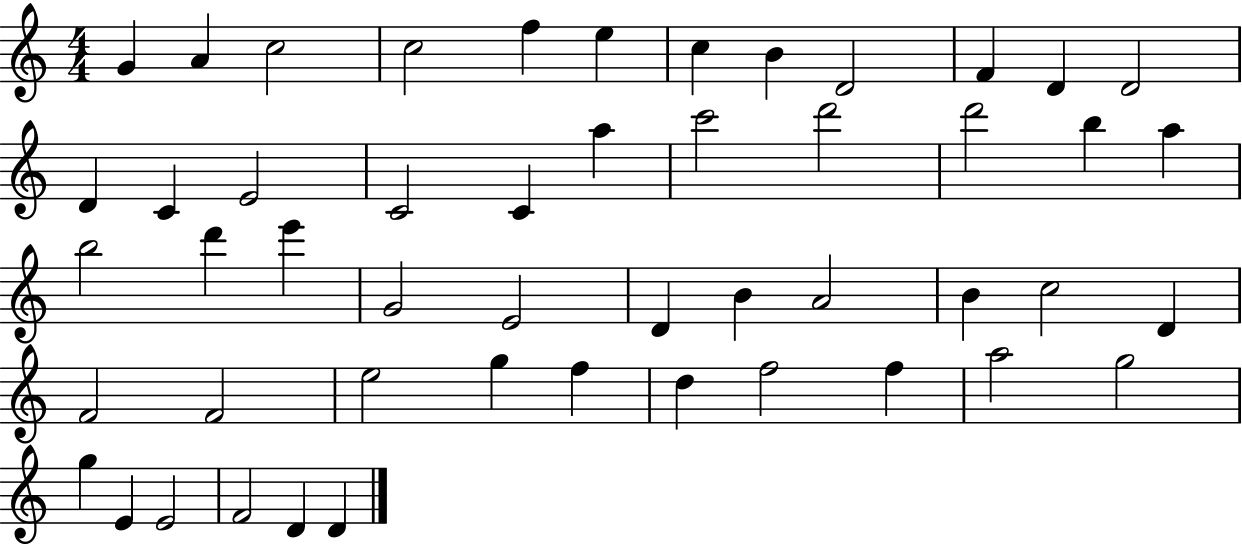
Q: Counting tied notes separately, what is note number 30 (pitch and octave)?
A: B4